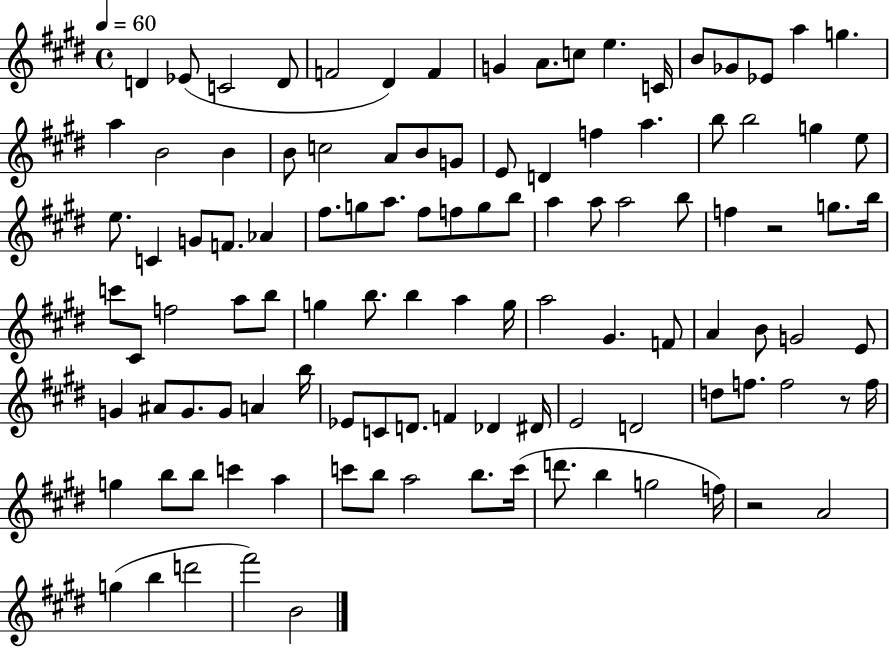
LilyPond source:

{
  \clef treble
  \time 4/4
  \defaultTimeSignature
  \key e \major
  \tempo 4 = 60
  d'4 ees'8( c'2 d'8 | f'2 dis'4) f'4 | g'4 a'8. c''8 e''4. c'16 | b'8 ges'8 ees'8 a''4 g''4. | \break a''4 b'2 b'4 | b'8 c''2 a'8 b'8 g'8 | e'8 d'4 f''4 a''4. | b''8 b''2 g''4 e''8 | \break e''8. c'4 g'8 f'8. aes'4 | fis''8. g''8 a''8. fis''8 f''8 g''8 b''8 | a''4 a''8 a''2 b''8 | f''4 r2 g''8. b''16 | \break c'''8 cis'8 f''2 a''8 b''8 | g''4 b''8. b''4 a''4 g''16 | a''2 gis'4. f'8 | a'4 b'8 g'2 e'8 | \break g'4 ais'8 g'8. g'8 a'4 b''16 | ees'8 c'8 d'8. f'4 des'4 dis'16 | e'2 d'2 | d''8 f''8. f''2 r8 f''16 | \break g''4 b''8 b''8 c'''4 a''4 | c'''8 b''8 a''2 b''8. c'''16( | d'''8. b''4 g''2 f''16) | r2 a'2 | \break g''4( b''4 d'''2 | fis'''2) b'2 | \bar "|."
}